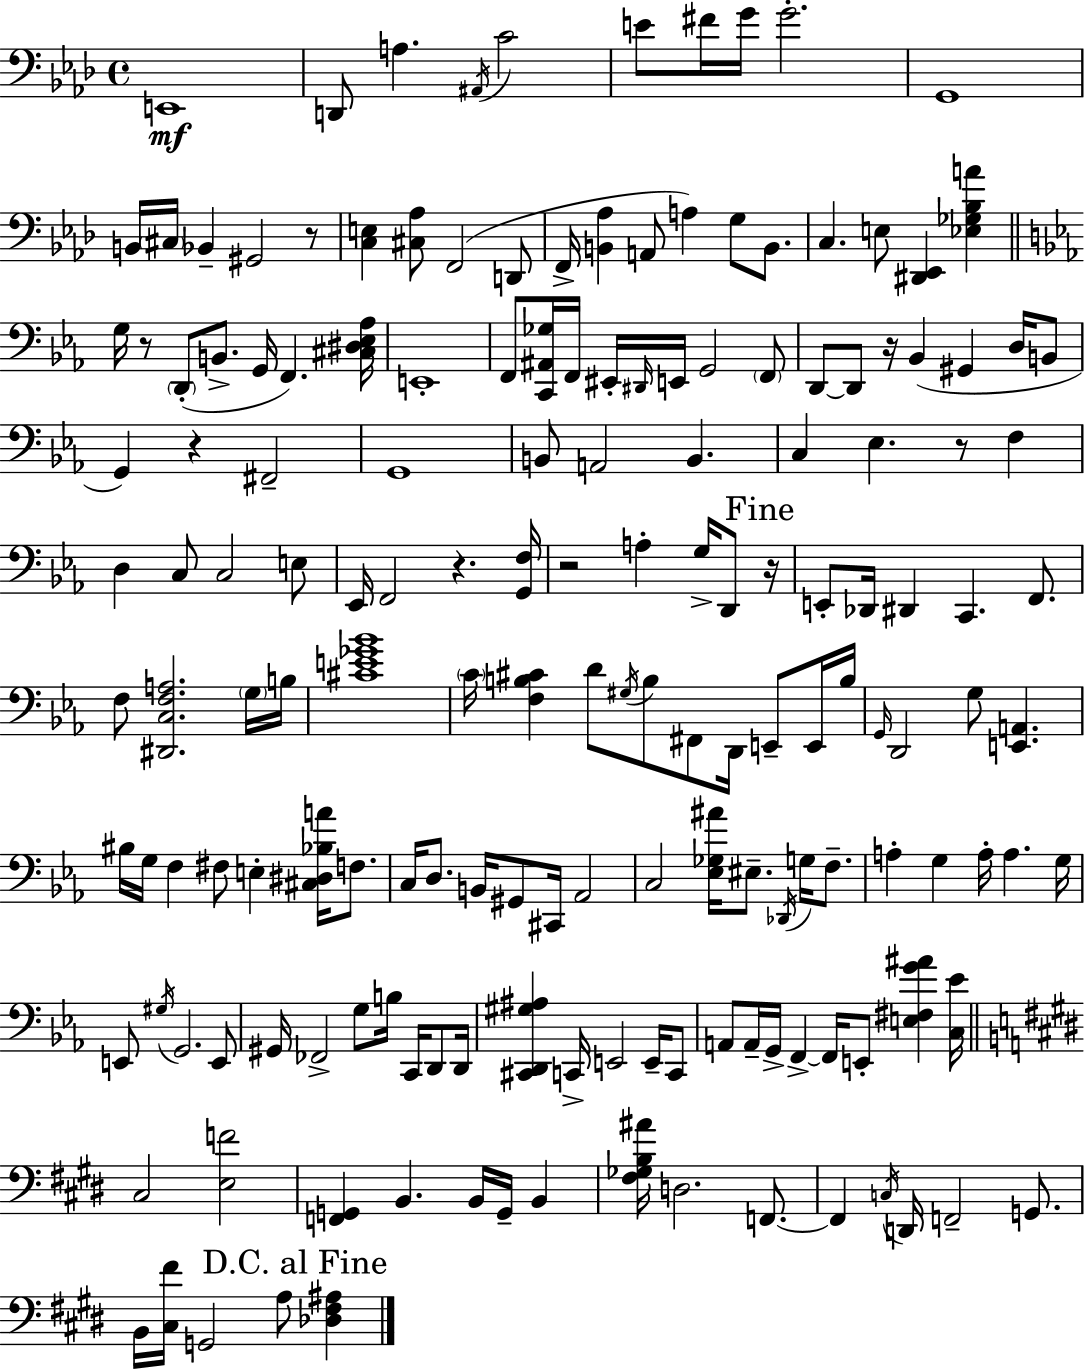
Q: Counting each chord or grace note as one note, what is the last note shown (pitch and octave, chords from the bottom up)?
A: [Db3,F#3,A#3]